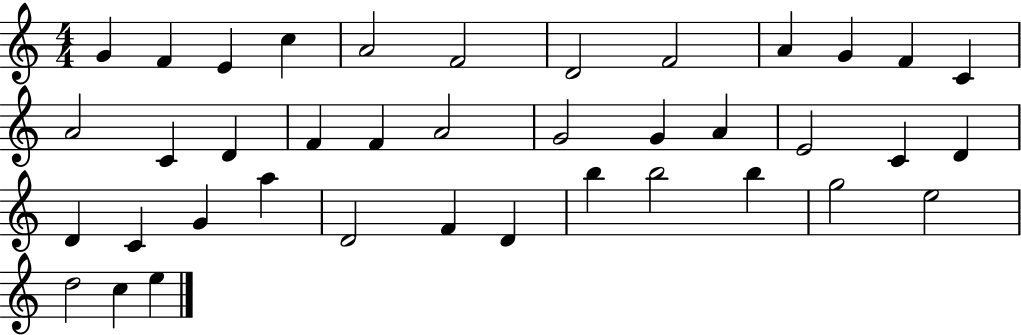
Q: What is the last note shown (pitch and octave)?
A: E5